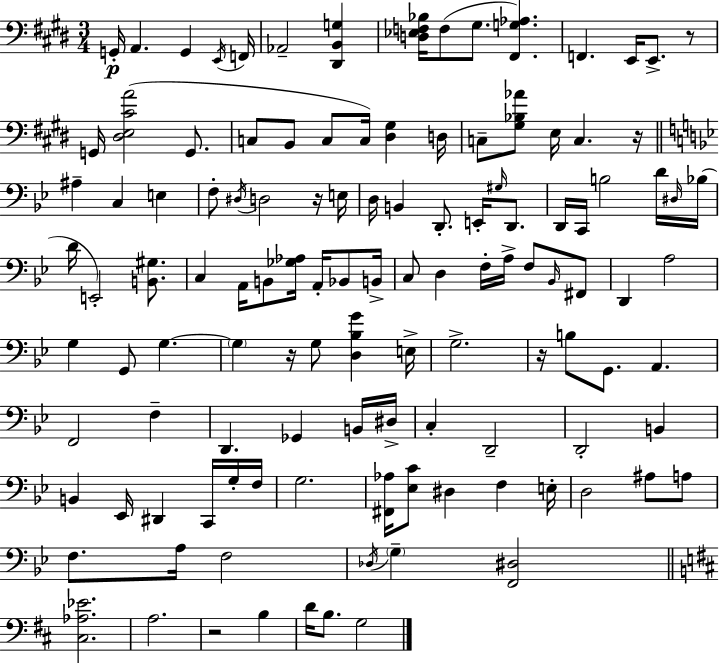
{
  \clef bass
  \numericTimeSignature
  \time 3/4
  \key e \major
  g,16-.\p a,4. g,4 \acciaccatura { e,16 } f,16 | aes,2-- <dis, b, g>4 | <d ees f bes>16 f8( gis8. <fis, g aes>4.) | f,4. e,16 e,8.-> r8 | \break g,16 <dis e cis' a'>2( g,8. | c8 b,8 c8 c16) <dis gis>4 d16 | c8-- <gis bes aes'>8 e16 c4. r16 | \bar "||" \break \key bes \major ais4-- c4 e4 | f8-. \acciaccatura { dis16 } d2 r16 e16 | d16 b,4 d,8.-. e,16-. \grace { gis16 } d,8. | d,16 c,16 b2 d'16 \grace { dis16 }( bes16 | \break d'16 e,2-.) <b, gis>8. | c4 a,16 b,8 <ges aes>16 a,16-. bes,8 b,16-> | c8 d4 f16-. a16-> f8 \grace { bes,16 } fis,8 | d,4 a2 | \break g4 g,8 g4.~ | \parenthesize g4 r16 g8 <d bes g'>4 e16-> | g2.-> | r16 b8 g,8. a,4. | \break f,2 f4-- | d,4. ges,4 b,16 dis16-> | c4-. d,2-- | d,2-. b,4 | \break b,4 ees,16 dis,4 c,16 g16-. f16 | g2. | <fis, aes>16 <ees c'>8 dis4 f4 e16-. | d2 ais8 a8 | \break f8. a16 f2 | \acciaccatura { des16 } \parenthesize g4-- <f, dis>2 | \bar "||" \break \key d \major <cis aes ees'>2. | a2. | r2 b4 | d'16 b8. g2 | \break \bar "|."
}